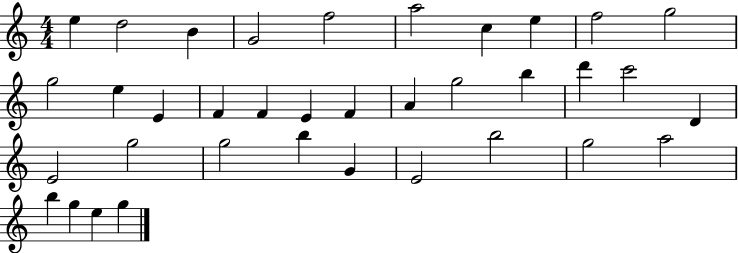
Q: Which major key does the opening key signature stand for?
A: C major